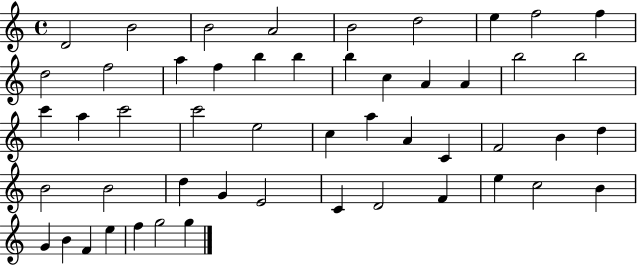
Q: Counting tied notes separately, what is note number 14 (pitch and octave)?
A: B5